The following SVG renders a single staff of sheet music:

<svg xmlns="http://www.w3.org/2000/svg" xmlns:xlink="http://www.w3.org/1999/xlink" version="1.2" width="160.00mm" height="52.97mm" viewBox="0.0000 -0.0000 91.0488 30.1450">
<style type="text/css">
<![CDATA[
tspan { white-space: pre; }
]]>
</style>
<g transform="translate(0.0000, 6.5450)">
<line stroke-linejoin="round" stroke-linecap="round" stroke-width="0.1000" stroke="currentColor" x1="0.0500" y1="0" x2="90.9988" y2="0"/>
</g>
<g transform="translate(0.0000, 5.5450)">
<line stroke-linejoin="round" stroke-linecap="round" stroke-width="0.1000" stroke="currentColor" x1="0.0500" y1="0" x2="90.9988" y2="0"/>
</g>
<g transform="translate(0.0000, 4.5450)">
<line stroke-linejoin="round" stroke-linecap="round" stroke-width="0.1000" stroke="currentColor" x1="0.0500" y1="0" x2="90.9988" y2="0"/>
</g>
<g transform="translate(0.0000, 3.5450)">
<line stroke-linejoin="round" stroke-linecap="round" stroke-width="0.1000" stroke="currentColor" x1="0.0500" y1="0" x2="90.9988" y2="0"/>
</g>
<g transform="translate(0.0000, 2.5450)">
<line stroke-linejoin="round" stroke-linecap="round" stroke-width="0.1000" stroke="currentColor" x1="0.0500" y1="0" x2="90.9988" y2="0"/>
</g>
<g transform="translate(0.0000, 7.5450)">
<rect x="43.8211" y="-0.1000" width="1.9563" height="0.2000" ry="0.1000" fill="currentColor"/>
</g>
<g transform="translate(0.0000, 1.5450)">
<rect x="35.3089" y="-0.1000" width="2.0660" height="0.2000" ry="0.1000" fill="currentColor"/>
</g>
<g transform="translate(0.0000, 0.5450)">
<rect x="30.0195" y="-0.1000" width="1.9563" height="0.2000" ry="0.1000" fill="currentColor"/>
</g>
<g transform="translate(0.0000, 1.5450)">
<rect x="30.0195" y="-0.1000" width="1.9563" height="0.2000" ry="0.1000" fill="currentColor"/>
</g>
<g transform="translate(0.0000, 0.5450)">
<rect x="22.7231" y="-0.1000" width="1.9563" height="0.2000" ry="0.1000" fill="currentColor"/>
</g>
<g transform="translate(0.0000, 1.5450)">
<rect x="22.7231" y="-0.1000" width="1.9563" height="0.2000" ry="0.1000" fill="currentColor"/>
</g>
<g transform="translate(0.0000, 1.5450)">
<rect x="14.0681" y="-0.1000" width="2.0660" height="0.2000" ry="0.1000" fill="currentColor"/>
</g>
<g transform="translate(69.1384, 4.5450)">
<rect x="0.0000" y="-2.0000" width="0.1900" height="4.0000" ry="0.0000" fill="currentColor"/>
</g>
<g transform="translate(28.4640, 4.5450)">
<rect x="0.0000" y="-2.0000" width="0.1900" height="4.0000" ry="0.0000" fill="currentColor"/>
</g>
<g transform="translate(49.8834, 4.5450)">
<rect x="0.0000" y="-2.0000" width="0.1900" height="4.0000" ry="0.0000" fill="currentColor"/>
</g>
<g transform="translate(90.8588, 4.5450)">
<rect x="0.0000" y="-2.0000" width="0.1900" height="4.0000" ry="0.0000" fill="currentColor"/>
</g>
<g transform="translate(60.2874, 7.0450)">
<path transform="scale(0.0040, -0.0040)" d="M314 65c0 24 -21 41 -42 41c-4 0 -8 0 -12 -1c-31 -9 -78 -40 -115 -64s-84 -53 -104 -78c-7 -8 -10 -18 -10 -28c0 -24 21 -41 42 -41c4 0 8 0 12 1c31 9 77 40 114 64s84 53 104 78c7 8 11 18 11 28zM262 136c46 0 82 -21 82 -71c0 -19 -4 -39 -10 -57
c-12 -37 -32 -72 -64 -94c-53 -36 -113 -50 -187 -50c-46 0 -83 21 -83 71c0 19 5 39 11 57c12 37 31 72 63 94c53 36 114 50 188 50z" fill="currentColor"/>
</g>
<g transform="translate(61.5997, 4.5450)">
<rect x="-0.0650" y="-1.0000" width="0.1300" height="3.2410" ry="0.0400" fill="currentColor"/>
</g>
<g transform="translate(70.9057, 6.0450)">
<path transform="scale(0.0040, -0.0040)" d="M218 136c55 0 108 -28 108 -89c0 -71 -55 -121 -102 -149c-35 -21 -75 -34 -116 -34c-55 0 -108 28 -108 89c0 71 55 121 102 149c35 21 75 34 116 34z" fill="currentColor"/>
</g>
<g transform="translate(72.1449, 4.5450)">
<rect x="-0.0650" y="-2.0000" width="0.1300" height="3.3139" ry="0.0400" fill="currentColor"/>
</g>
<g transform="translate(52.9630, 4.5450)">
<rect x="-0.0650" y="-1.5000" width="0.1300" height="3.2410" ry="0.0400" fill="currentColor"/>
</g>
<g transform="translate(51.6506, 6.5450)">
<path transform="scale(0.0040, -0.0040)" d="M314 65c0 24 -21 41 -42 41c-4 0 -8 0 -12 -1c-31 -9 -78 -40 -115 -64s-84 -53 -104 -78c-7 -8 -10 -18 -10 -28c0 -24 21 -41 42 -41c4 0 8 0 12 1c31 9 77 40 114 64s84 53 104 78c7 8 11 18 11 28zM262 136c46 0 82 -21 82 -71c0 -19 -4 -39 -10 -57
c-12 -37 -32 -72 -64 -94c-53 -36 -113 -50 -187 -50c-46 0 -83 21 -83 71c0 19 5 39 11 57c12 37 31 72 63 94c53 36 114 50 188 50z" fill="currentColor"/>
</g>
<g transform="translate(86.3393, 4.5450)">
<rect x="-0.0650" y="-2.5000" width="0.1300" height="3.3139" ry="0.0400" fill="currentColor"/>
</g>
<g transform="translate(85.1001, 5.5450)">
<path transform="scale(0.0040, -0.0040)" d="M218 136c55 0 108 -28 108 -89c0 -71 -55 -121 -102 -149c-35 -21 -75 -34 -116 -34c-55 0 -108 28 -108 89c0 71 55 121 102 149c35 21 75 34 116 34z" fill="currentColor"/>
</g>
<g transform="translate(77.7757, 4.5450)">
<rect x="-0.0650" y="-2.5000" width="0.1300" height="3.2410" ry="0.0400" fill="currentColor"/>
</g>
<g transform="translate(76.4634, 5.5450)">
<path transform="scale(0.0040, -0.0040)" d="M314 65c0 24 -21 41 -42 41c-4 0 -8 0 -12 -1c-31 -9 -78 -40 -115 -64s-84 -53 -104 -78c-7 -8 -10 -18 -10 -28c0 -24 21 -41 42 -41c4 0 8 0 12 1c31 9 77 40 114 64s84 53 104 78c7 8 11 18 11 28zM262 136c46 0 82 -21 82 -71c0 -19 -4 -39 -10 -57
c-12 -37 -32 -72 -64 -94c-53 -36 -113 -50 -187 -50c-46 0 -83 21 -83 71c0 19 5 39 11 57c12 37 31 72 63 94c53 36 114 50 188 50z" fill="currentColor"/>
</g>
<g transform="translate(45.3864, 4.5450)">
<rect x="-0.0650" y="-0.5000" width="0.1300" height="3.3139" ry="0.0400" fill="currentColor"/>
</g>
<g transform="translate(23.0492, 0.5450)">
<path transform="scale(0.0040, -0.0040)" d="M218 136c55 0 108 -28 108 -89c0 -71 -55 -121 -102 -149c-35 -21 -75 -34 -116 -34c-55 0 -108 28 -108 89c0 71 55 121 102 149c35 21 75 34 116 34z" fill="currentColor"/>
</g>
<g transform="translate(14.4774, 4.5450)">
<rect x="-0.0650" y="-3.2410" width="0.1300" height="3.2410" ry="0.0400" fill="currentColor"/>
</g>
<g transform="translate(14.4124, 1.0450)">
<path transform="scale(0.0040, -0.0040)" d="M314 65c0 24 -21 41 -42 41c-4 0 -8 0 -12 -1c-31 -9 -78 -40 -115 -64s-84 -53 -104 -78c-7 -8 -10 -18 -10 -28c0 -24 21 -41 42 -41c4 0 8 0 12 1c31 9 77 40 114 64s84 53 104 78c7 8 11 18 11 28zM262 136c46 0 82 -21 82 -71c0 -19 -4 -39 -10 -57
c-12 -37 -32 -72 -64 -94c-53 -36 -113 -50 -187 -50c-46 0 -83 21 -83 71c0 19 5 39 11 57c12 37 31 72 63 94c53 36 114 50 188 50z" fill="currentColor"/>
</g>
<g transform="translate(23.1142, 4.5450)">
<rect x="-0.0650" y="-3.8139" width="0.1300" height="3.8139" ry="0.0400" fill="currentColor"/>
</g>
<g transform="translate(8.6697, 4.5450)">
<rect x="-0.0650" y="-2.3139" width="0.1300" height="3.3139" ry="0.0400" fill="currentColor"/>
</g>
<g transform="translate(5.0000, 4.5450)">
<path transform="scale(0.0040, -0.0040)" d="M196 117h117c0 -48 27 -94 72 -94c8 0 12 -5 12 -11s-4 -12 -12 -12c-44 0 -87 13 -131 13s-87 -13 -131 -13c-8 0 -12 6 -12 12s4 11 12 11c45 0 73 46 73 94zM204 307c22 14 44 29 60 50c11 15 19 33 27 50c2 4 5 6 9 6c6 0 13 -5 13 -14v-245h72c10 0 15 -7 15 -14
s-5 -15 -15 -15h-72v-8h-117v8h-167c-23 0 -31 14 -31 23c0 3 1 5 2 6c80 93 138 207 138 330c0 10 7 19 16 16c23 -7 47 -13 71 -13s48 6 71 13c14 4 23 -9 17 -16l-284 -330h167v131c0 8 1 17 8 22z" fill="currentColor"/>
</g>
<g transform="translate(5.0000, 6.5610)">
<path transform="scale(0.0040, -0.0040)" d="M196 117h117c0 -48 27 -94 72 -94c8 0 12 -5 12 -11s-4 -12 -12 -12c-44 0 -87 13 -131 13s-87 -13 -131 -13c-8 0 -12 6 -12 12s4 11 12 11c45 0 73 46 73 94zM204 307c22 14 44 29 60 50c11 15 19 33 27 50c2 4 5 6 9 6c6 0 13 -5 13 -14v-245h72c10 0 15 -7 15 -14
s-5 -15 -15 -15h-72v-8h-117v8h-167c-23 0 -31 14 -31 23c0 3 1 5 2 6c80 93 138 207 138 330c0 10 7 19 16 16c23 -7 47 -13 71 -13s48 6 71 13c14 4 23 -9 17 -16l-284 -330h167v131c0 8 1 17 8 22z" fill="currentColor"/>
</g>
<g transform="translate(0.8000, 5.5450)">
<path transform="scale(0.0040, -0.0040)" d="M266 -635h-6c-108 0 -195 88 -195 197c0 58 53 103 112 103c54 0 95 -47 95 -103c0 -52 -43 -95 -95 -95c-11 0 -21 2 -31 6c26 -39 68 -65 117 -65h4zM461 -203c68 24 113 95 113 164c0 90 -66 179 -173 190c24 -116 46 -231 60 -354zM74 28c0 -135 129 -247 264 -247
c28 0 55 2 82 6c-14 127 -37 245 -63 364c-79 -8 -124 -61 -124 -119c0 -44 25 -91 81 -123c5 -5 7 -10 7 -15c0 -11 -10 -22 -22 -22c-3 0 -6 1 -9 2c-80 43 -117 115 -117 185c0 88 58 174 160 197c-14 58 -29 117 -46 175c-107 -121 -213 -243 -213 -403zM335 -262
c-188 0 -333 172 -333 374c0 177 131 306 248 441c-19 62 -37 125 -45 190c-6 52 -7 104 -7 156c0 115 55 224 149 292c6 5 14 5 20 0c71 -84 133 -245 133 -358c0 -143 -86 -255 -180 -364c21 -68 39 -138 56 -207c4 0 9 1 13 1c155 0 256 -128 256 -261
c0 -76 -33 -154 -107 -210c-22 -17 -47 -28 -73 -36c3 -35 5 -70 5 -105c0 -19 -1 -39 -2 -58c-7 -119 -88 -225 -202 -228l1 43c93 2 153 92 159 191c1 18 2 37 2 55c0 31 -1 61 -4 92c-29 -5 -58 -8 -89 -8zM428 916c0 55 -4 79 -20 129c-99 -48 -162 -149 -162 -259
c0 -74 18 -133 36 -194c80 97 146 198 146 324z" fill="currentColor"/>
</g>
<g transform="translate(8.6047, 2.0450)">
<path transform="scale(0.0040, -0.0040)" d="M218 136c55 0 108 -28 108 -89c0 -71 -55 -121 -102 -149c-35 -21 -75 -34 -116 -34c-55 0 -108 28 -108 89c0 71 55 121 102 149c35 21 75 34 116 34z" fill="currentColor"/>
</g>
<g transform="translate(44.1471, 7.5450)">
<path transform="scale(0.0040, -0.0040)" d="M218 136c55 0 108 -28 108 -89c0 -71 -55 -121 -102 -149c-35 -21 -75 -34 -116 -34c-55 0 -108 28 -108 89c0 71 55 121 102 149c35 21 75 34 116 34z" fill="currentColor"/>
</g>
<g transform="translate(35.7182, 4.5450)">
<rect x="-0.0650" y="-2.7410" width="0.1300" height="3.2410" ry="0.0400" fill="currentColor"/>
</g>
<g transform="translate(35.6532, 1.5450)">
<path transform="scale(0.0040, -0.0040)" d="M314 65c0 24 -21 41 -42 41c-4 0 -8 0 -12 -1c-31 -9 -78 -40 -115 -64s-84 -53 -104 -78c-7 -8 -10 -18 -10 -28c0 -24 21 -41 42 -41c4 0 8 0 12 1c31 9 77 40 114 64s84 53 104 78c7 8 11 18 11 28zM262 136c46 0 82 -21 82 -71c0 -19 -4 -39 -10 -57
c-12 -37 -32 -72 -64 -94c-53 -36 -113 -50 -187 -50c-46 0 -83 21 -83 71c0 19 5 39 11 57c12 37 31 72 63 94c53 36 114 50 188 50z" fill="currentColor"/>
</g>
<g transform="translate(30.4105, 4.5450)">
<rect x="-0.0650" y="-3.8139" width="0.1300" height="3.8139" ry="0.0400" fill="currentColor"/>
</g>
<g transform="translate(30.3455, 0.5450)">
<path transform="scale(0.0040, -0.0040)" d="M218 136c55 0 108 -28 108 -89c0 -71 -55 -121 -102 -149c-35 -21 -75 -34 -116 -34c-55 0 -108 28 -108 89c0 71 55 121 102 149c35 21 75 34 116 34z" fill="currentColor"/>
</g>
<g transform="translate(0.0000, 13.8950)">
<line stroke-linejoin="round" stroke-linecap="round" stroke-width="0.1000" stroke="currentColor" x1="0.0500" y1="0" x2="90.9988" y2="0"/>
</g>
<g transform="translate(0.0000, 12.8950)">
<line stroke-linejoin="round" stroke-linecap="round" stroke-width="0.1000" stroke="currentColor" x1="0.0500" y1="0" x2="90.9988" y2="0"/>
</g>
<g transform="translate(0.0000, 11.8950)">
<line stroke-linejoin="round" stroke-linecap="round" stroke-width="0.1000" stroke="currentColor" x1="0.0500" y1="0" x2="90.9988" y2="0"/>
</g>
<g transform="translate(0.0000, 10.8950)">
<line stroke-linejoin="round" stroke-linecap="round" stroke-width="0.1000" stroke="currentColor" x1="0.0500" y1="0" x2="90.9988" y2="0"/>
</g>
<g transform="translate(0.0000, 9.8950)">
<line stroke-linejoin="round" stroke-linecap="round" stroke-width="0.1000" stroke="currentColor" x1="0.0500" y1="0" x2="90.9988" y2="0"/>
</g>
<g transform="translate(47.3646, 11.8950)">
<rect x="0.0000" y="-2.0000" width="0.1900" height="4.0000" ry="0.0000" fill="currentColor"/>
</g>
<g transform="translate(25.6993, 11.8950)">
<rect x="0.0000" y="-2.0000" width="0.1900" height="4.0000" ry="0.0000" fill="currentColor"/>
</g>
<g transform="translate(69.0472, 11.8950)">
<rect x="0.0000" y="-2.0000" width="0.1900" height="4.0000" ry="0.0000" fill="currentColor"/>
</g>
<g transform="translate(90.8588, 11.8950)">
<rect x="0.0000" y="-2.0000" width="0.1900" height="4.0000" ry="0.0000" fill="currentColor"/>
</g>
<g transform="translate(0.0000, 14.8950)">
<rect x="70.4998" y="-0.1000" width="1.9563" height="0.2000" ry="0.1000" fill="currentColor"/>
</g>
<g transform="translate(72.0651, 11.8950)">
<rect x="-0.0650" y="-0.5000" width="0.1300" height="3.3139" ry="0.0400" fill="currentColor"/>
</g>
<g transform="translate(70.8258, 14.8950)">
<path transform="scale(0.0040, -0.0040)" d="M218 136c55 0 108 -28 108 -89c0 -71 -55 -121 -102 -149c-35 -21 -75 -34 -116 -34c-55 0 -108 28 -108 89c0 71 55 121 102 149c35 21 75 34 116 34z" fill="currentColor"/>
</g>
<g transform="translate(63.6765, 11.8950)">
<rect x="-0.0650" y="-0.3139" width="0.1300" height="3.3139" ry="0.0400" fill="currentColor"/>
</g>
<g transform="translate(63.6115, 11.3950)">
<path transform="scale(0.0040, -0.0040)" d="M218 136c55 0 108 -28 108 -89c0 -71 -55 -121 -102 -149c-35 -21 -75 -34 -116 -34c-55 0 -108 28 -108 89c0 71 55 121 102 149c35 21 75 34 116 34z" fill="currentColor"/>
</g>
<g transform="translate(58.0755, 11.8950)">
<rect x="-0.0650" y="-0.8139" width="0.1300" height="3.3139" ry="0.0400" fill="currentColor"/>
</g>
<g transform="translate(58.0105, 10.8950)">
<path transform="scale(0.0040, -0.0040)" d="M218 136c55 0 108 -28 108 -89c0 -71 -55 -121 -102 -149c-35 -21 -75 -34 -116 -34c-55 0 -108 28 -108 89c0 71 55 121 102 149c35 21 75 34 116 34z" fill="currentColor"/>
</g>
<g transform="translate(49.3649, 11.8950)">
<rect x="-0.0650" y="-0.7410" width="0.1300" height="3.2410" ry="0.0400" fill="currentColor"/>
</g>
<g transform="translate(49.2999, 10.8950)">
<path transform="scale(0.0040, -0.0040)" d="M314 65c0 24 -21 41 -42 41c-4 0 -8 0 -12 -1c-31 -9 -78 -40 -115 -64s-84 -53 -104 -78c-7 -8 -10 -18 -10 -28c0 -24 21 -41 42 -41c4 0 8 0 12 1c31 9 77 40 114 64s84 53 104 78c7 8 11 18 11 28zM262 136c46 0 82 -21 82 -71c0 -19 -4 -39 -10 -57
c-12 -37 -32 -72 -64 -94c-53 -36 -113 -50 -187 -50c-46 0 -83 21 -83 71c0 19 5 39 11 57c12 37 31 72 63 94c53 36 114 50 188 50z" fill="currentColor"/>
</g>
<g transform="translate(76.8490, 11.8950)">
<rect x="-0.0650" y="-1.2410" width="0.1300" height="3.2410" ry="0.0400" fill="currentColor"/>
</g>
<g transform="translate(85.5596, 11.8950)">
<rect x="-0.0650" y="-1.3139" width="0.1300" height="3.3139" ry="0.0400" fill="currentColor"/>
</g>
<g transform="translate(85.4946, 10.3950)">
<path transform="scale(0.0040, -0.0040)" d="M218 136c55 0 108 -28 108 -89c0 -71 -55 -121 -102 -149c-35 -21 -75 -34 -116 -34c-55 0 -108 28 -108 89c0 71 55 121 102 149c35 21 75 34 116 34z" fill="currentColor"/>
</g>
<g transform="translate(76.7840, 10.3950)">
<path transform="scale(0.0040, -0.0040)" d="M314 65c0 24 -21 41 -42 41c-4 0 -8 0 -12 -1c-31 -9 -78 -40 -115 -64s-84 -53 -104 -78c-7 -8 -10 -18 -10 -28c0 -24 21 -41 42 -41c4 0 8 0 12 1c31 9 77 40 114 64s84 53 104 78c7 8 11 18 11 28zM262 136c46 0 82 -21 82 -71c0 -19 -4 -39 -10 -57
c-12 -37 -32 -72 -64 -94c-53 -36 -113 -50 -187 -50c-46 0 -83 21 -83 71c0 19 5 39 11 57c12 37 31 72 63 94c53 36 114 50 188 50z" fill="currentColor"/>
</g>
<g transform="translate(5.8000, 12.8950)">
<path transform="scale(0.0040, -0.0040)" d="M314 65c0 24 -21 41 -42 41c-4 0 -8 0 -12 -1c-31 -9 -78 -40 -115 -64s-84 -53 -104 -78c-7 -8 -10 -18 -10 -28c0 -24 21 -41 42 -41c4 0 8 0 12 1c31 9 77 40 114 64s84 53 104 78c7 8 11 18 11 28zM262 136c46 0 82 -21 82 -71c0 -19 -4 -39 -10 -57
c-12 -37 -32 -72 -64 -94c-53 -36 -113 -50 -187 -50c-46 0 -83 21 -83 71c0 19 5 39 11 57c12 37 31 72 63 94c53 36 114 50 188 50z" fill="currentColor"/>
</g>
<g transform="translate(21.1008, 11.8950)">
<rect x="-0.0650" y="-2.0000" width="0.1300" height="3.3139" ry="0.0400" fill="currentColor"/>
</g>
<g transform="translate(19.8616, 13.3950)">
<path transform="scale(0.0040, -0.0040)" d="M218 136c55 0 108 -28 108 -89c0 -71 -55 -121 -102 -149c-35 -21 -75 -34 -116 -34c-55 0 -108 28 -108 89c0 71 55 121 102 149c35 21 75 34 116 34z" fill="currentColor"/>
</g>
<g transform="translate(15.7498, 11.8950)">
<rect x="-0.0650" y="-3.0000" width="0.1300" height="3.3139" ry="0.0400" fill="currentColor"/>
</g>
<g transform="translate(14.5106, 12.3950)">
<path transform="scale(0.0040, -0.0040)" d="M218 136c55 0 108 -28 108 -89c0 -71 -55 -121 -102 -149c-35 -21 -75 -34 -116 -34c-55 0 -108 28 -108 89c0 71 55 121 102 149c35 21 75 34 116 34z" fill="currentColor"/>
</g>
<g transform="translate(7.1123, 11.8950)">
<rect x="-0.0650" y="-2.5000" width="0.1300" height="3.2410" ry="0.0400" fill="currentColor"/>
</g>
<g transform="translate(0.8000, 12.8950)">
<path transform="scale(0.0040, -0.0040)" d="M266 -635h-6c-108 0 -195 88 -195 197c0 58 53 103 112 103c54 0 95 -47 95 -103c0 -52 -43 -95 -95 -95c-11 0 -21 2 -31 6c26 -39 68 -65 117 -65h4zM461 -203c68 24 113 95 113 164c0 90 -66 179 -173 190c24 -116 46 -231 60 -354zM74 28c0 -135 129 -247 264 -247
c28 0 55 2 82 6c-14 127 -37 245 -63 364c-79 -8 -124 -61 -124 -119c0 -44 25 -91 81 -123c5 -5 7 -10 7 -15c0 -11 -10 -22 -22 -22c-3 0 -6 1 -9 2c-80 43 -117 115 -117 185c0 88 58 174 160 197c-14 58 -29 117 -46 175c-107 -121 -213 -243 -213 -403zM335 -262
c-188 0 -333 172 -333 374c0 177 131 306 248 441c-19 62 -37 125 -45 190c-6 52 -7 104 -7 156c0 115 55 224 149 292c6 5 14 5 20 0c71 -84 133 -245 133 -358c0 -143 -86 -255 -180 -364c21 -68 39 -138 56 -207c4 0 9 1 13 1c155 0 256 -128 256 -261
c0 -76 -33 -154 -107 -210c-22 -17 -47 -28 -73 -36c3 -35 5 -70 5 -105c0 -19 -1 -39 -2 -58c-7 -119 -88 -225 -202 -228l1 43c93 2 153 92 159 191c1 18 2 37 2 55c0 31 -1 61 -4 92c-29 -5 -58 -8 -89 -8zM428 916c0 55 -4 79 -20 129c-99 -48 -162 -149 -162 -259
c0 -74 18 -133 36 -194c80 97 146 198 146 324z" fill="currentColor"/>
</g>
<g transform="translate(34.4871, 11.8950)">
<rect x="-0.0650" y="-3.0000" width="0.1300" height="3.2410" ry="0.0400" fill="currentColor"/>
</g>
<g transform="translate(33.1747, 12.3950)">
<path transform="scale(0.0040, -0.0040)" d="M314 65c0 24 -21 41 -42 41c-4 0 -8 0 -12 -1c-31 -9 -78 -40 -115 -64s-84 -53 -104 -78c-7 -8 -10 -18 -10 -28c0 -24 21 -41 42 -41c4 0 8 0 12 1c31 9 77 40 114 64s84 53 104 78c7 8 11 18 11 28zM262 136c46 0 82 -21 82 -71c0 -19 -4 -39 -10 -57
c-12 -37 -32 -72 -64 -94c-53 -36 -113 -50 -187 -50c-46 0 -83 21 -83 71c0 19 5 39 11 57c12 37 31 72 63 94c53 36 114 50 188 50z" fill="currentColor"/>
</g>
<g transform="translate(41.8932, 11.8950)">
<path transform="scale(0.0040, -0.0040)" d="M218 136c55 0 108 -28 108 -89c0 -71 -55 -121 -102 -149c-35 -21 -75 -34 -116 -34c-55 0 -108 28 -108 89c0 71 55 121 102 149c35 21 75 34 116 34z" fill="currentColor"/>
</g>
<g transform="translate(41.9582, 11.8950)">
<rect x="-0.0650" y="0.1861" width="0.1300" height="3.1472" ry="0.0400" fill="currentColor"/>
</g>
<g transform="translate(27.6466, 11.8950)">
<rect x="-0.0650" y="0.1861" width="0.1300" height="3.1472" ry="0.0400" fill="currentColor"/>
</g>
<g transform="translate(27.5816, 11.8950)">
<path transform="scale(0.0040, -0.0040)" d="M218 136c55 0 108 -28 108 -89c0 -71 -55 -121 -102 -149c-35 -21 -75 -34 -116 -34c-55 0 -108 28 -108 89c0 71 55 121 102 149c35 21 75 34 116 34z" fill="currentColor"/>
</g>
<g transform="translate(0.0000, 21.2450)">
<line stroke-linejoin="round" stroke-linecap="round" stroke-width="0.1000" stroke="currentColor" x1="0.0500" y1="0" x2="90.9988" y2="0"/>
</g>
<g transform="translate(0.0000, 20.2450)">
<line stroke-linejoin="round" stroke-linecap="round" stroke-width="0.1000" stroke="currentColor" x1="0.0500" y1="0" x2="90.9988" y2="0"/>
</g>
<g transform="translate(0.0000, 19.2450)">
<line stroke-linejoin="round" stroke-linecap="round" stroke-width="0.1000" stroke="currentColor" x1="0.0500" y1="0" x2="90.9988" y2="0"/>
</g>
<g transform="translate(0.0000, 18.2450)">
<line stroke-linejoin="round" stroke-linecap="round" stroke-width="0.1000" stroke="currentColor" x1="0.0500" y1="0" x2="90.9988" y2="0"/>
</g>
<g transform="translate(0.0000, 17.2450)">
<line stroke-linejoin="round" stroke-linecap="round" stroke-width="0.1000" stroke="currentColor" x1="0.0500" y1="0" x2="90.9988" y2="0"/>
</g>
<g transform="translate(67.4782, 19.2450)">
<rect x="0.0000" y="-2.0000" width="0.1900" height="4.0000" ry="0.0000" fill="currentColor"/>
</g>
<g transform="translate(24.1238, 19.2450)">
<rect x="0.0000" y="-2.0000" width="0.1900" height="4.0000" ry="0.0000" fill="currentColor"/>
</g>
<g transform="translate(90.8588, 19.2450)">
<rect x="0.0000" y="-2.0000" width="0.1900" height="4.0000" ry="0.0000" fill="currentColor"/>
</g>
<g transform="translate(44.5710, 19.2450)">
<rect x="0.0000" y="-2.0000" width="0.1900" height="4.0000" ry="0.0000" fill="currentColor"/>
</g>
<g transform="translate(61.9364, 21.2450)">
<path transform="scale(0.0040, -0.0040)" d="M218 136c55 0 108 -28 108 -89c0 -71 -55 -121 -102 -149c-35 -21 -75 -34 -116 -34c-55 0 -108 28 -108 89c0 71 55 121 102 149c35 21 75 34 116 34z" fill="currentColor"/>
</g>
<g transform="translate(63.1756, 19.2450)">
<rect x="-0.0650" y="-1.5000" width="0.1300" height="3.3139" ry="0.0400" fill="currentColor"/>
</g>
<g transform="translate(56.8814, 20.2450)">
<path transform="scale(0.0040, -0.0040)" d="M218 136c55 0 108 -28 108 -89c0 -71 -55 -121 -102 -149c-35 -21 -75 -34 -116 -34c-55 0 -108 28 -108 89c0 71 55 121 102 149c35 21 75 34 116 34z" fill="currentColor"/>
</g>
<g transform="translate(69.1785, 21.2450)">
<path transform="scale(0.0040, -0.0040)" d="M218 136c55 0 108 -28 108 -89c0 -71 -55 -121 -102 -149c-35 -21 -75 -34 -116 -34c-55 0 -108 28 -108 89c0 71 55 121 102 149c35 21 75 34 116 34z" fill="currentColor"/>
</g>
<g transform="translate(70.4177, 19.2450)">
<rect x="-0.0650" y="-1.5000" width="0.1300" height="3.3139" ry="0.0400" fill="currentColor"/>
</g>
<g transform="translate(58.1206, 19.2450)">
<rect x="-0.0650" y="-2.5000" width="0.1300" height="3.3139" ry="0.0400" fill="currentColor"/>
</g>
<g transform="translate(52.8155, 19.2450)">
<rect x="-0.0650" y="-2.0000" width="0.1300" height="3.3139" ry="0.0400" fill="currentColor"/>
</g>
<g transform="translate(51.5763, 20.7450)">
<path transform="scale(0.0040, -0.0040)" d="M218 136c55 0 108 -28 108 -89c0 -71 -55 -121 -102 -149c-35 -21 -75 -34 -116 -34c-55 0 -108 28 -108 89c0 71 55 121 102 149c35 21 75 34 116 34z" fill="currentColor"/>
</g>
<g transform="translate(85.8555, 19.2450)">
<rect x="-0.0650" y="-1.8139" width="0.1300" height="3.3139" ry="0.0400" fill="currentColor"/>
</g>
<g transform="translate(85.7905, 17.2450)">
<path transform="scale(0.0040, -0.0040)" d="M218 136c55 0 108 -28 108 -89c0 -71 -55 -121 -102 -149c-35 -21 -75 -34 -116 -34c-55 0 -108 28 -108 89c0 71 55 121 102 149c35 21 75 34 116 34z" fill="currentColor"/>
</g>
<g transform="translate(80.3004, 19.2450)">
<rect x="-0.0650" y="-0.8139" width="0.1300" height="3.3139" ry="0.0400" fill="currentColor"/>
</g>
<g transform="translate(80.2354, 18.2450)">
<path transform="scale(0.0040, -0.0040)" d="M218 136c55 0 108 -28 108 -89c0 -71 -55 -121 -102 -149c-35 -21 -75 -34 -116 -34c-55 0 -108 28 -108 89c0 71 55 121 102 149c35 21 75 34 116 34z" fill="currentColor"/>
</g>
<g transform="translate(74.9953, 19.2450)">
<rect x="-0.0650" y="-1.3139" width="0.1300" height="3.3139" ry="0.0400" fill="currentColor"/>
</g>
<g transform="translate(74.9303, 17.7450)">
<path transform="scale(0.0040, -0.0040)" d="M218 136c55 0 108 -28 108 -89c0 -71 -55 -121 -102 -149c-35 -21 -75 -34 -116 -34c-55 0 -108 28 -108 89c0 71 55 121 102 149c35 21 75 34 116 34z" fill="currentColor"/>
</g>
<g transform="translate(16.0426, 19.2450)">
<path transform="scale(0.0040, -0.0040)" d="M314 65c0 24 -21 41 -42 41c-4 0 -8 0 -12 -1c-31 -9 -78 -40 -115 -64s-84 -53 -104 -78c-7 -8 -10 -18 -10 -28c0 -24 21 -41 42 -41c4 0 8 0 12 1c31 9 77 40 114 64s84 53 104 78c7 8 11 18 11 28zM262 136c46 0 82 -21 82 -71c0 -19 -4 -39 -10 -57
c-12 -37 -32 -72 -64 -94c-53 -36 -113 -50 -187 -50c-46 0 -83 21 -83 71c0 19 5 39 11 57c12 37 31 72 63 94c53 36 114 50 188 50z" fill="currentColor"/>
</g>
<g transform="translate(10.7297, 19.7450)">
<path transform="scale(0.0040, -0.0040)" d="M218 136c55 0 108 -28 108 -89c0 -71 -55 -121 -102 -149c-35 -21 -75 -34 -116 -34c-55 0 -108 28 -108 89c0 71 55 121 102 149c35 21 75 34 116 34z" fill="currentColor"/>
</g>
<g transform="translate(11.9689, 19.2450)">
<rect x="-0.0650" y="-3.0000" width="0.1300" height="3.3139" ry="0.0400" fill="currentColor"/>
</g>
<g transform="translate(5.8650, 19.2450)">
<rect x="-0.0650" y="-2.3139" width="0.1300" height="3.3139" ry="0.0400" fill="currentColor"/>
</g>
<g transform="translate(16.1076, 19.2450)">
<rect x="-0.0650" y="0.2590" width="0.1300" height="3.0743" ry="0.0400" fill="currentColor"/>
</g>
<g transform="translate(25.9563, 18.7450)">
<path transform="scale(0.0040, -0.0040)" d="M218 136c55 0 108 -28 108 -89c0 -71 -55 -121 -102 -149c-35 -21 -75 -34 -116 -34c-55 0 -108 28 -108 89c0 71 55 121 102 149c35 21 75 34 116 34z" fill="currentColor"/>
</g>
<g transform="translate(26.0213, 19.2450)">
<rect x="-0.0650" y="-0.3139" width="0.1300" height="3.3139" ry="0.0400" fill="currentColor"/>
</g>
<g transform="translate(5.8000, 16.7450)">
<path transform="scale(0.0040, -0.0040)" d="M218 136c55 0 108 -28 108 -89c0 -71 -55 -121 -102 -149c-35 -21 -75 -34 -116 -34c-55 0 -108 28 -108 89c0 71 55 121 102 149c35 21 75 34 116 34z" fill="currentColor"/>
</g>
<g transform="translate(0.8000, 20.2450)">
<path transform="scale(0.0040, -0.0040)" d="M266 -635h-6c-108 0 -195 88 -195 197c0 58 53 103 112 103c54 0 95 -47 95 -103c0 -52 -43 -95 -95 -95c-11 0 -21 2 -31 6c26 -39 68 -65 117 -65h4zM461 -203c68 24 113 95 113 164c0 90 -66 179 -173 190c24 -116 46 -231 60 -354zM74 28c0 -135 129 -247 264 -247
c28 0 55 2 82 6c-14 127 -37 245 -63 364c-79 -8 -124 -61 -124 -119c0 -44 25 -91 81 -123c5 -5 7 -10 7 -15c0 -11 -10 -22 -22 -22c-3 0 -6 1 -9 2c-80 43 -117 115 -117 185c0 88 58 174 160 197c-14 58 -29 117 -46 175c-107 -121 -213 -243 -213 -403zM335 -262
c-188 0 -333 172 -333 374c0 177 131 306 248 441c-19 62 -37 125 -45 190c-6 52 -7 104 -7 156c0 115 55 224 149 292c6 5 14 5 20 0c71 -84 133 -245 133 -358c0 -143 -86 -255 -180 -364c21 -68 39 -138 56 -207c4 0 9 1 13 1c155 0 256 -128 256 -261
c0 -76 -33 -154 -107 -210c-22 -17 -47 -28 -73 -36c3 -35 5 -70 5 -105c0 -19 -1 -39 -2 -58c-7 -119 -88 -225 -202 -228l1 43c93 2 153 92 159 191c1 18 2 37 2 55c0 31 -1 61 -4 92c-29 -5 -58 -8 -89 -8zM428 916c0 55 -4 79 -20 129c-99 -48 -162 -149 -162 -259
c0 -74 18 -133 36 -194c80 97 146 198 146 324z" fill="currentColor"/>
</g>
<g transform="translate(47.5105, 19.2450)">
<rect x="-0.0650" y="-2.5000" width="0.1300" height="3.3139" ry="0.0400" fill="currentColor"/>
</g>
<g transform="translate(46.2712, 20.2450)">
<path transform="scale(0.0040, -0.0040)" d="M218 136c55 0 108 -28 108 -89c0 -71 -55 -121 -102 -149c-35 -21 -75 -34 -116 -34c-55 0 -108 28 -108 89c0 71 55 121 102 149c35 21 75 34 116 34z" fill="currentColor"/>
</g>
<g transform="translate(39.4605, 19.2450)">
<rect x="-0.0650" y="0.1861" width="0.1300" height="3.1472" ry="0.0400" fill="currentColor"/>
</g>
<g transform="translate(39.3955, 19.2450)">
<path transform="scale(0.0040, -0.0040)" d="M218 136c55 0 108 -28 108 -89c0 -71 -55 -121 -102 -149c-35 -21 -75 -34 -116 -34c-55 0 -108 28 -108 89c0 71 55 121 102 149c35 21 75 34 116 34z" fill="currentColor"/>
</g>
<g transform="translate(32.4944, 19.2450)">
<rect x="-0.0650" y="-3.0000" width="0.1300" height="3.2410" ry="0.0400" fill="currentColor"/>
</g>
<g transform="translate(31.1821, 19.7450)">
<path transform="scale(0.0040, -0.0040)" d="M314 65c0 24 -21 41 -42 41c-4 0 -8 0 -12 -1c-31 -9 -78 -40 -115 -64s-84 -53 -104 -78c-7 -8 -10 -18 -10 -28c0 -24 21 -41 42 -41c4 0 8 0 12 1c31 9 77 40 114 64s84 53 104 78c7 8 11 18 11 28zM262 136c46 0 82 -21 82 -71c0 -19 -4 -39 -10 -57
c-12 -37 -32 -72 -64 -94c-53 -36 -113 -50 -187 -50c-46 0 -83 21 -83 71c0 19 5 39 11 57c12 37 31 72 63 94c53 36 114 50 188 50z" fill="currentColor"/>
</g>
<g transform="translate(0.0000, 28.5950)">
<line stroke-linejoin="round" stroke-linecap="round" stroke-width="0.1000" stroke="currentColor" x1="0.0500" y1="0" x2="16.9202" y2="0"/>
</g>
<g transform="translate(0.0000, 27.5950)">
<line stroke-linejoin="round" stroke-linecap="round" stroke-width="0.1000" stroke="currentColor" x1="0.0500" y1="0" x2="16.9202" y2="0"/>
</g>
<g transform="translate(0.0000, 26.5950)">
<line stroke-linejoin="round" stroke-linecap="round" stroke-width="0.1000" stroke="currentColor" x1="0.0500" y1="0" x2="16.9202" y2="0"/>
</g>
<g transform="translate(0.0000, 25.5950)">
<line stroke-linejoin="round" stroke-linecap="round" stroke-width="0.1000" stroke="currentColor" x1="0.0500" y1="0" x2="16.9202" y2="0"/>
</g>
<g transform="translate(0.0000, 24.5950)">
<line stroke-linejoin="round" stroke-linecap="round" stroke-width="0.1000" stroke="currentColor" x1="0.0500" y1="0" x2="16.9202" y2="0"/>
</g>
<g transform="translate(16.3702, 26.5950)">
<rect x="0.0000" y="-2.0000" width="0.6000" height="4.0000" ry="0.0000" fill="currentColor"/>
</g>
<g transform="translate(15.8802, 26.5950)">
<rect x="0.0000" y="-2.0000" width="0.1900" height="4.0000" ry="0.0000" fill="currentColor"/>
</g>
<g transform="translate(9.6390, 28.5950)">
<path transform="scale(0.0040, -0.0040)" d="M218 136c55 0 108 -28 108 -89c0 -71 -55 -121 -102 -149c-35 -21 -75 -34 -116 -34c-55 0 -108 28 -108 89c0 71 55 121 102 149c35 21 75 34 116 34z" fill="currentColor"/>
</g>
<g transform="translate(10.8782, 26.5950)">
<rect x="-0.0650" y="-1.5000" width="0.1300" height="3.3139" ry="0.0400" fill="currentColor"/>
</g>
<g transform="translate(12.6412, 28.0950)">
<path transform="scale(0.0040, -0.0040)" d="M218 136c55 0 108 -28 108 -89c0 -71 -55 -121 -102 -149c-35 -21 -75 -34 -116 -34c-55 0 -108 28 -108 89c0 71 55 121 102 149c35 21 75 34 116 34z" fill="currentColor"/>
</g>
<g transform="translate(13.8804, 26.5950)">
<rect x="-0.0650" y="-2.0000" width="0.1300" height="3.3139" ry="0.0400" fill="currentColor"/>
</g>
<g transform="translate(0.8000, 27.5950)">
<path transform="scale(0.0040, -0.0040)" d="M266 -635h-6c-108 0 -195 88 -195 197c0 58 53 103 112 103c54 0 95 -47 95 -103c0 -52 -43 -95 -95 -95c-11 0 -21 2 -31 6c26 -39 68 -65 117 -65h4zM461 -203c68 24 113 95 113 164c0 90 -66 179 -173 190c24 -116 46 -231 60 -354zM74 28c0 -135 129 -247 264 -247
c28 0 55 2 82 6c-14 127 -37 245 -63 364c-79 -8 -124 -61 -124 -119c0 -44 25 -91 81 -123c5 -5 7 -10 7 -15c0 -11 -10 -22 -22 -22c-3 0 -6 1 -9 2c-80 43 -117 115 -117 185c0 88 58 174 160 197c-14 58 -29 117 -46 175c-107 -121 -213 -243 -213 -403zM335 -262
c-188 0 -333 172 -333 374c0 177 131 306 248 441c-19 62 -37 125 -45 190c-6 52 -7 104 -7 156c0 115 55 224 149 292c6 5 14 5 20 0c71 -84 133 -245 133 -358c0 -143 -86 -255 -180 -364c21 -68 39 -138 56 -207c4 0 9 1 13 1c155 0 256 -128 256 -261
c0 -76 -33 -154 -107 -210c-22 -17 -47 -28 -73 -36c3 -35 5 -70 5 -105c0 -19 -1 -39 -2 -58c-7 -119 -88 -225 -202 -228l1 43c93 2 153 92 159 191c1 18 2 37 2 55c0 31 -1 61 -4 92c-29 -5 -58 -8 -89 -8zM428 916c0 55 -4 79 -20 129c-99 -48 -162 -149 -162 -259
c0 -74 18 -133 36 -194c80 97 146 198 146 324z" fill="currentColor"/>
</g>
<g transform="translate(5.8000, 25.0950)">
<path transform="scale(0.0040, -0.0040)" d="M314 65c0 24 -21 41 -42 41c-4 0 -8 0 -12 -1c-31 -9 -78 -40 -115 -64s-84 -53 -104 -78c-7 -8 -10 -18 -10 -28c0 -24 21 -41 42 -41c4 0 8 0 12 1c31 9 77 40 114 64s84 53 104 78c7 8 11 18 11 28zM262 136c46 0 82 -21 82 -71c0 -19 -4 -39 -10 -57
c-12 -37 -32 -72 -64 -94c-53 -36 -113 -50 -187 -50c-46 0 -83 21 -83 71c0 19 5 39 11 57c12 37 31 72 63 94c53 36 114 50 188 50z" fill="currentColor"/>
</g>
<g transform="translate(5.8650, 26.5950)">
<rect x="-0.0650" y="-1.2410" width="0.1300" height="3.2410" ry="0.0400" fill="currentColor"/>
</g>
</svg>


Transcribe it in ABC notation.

X:1
T:
M:4/4
L:1/8
K:C
g2 b4 c'2 | c'2 a4 C2 | E4 D4 | F2 G4 G2 |
G4 A2 F2 | B2 A4 B2 | d4 d2 c2 | C2 e4 e2 |
g2 A2 B4 | c2 A4 B2 | G2 F2 G2 E2 | E2 e2 d2 f2 |
e4 E2 F2 |]